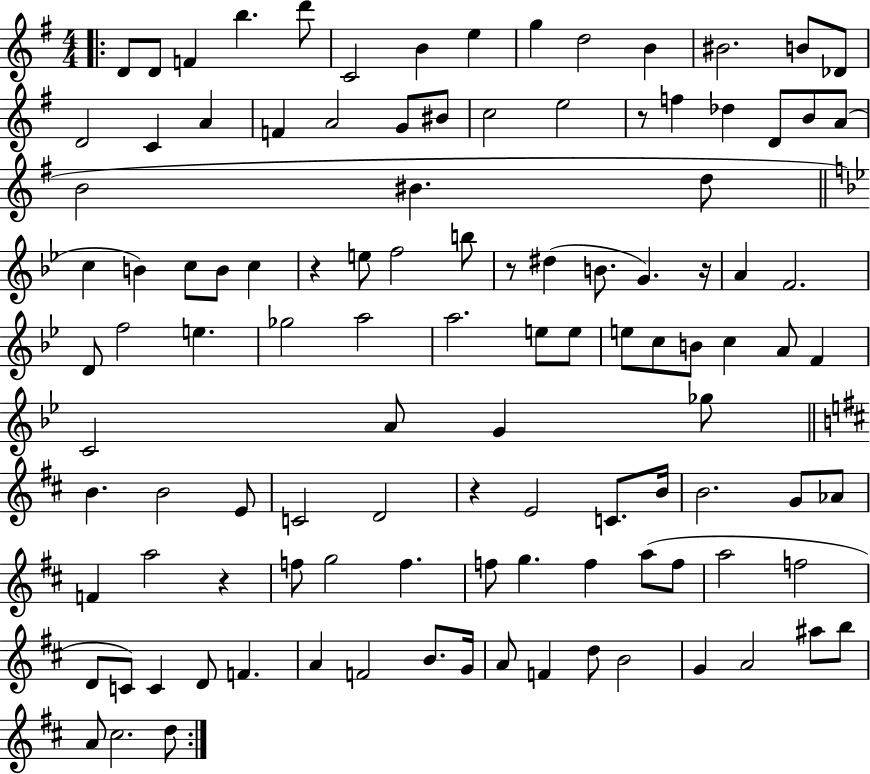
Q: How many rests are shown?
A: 6